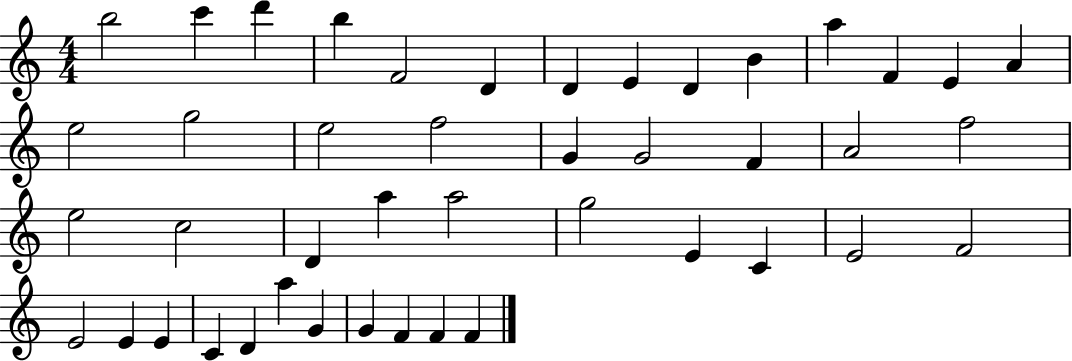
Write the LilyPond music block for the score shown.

{
  \clef treble
  \numericTimeSignature
  \time 4/4
  \key c \major
  b''2 c'''4 d'''4 | b''4 f'2 d'4 | d'4 e'4 d'4 b'4 | a''4 f'4 e'4 a'4 | \break e''2 g''2 | e''2 f''2 | g'4 g'2 f'4 | a'2 f''2 | \break e''2 c''2 | d'4 a''4 a''2 | g''2 e'4 c'4 | e'2 f'2 | \break e'2 e'4 e'4 | c'4 d'4 a''4 g'4 | g'4 f'4 f'4 f'4 | \bar "|."
}